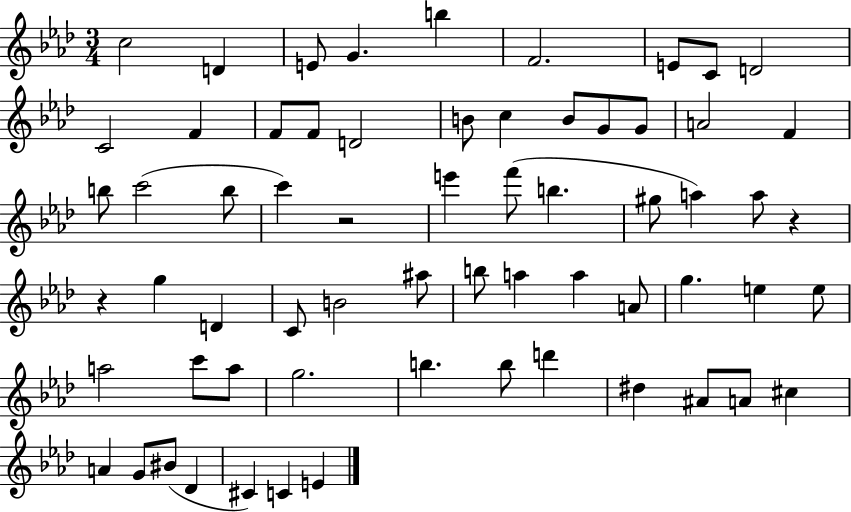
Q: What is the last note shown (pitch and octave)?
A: E4